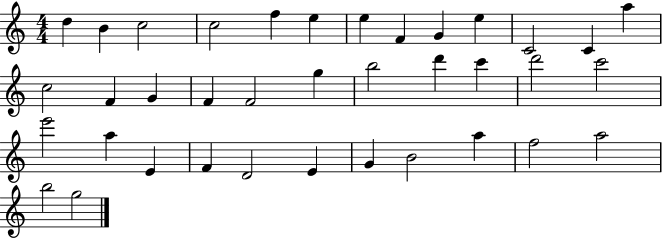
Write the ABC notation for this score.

X:1
T:
M:4/4
L:1/8
K:C
d2 B2 c4 | c4 f2 e2 | e2 F2 G2 e2 | C4 C2 a2 |
c4 F2 G2 | F2 F4 g2 | b4 d'2 c'2 | d'4 c'4 |
e'4 a2 E2 | F2 D4 E2 | G2 B4 a2 | f4 a4 |
b4 g4 |]